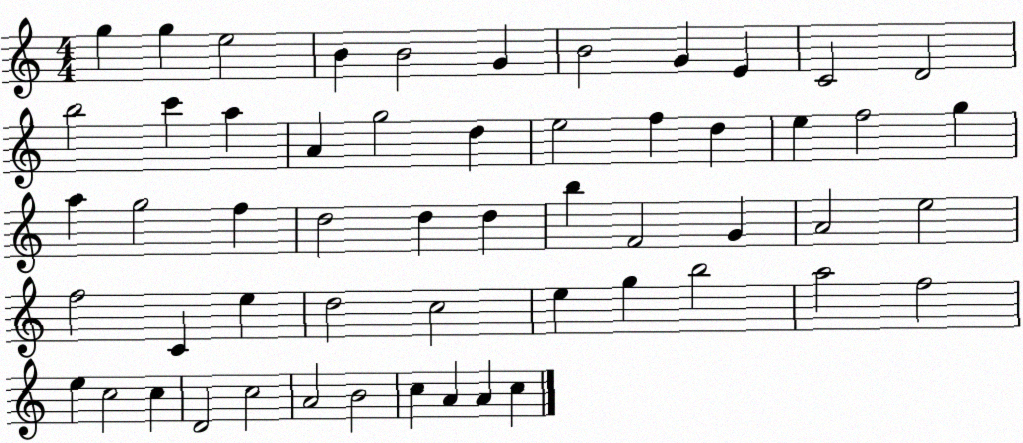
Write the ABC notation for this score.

X:1
T:
M:4/4
L:1/8
K:C
g2 g2 e4 | B2 B4 G2 | B4 G2 E2 | C4 D4 |
b4 c'2 a2 | A2 g4 d2 | e4 f2 d2 | e2 f4 g2 |
a2 g4 f2 | d4 d2 d2 | b2 F4 G2 | A4 e4 |
f4 C2 e2 | d4 c4 | e2 g2 b4 | a4 f4 |
e2 c4 c2 | D4 c4 | A4 B4 | c2 A2 A2 c2 |]